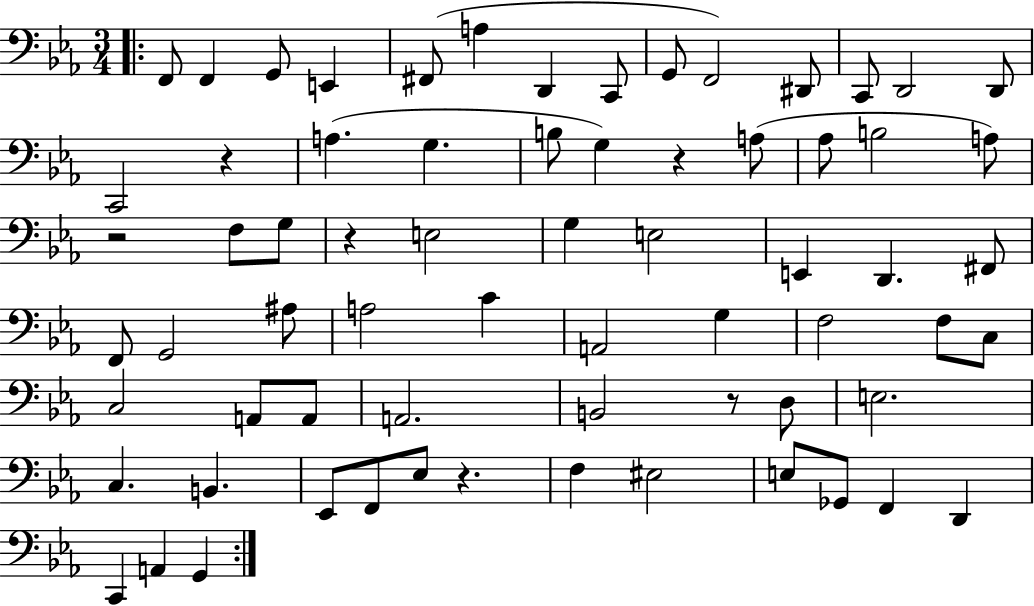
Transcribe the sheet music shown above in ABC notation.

X:1
T:
M:3/4
L:1/8
K:Eb clef=bass
|: F,, F,,2 G,, =E,,2 | (^F,, =A,2 D,,2 C,, | G,, F,,4) ^D,, | C,, D,,4 D,, |
C,,4 z2 | (=A,3 G,3 | =B, G,2) z2 (=A, | A, =B,4 =A,) |
z4 F, G, | z2 =E,4 | G,2 =E,4 | =E,,2 D,,3 ^F,, |
F,, G,,4 ^A, | =A,4 C2 | =A,,4 G,2 | F,4 F, C, |
C,4 =A,, =A,, | =A,,6 | =B,,4 z D, | =E,6 |
C,3 =B,,3 | E,, F,, E, z3 | F,2 ^E,4 | =E, _G,, F,,2 D,,2 |
C,,2 =A,,2 G,,2 :|